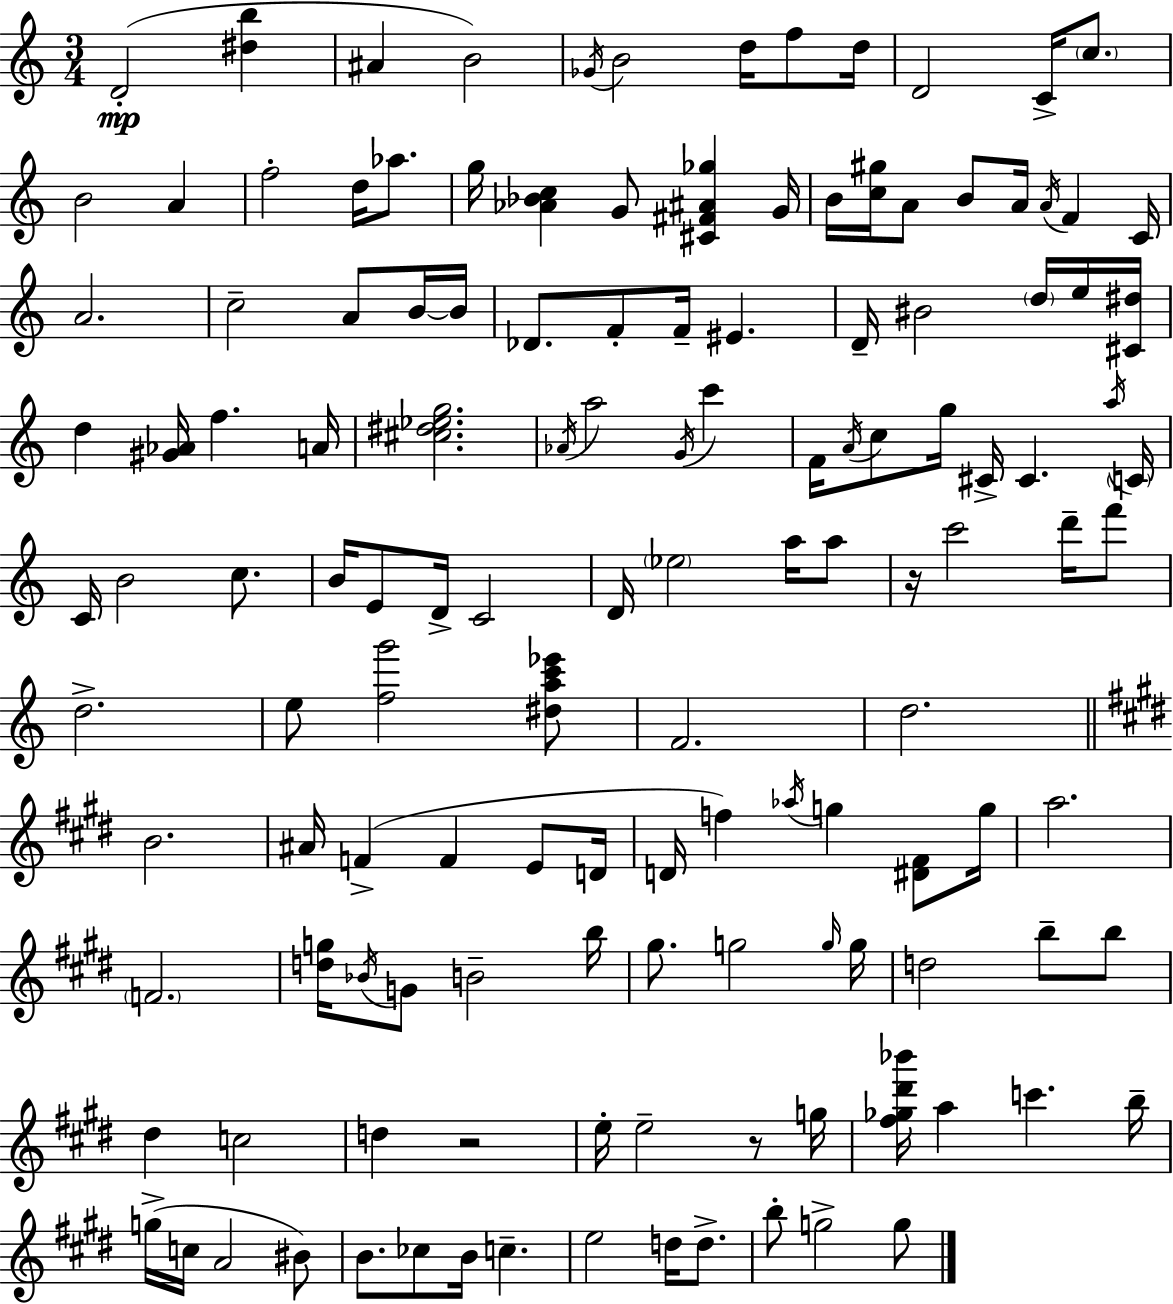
X:1
T:
M:3/4
L:1/8
K:Am
(!mp!.D4 [^db]2 | ^A2 B4) | {/_G/2} B4 d/2 f d/2 | D4 !accent!C/2 c3/2 |
B4 A2 | .f4 d/2 _a3/2 | g/2 [_A_Bc]2 G [^C^F^A_g]2 =G/2 | B/2 [c^g]/2 A B A/2 {/A/2} F2 C/2 |
A6 | !tenuto!c4 A B/2- B/2 | _D3/2 .F !tenuto!F/2 ^E3 | !tenuto!D/2 ^B4 d/2 e/2 [^C^d]/2 |
d2 [^G_A]/2 f3 =A/2 | [^c^d_eg]6 | {/_A/2} =a4 {/G/2} c'2 | F/2 {/A/2} c g/2 !accent!^C/2 ^C3 {/a/2} =C/2 |
C/2 B4 c3/2 | B/2 E !accent!D/2 C4 | D/2 _e4 a/2 a | z/2 c'4 !tenuto!d'/2 f' |
!accent!d6 | e [fg']4 [^dac'_e'] | F6 | d6 ||
K:E
B6 | ^A/2 (!accent!=F2 =F2 E =D/2 | =D/2 =f2) {/_a/2} =g2 [^D^F] =g/2 | a6 |
=F6 | [=d=g]/2 {/_B/2} =G !tenuto!=B4 =b/2 | g3/2 =g4 {=g/2} =g/2 | =d4 !tenuto!b b |
d2 =c4 | =d2 z4 | .e/2 !tenuto!e4 z =g/2 | [f_gd'_b']/2 a2 =c'3 !tenuto!=b/2 |
(!accent!=g/2 =c/2 A4 ^B) | B3/2 _c B/2 !tenuto!=c3 | e4 =d/2 !accent!=d3/2 | .b !accent!=g4 =g |]